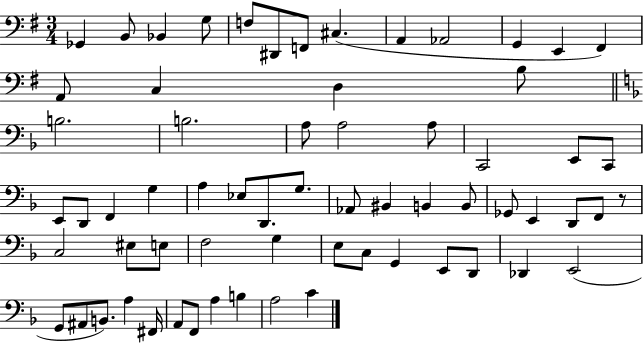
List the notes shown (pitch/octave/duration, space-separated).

Gb2/q B2/e Bb2/q G3/e F3/e D#2/e F2/e C#3/q. A2/q Ab2/h G2/q E2/q F#2/q A2/e C3/q D3/q B3/e B3/h. B3/h. A3/e A3/h A3/e C2/h E2/e C2/e E2/e D2/e F2/q G3/q A3/q Eb3/e D2/e. G3/e. Ab2/e B#2/q B2/q B2/e Gb2/e E2/q D2/e F2/e R/e C3/h E#3/e E3/e F3/h G3/q E3/e C3/e G2/q E2/e D2/e Db2/q E2/h G2/e A#2/e B2/e. A3/q F#2/s A2/e F2/e A3/q B3/q A3/h C4/q